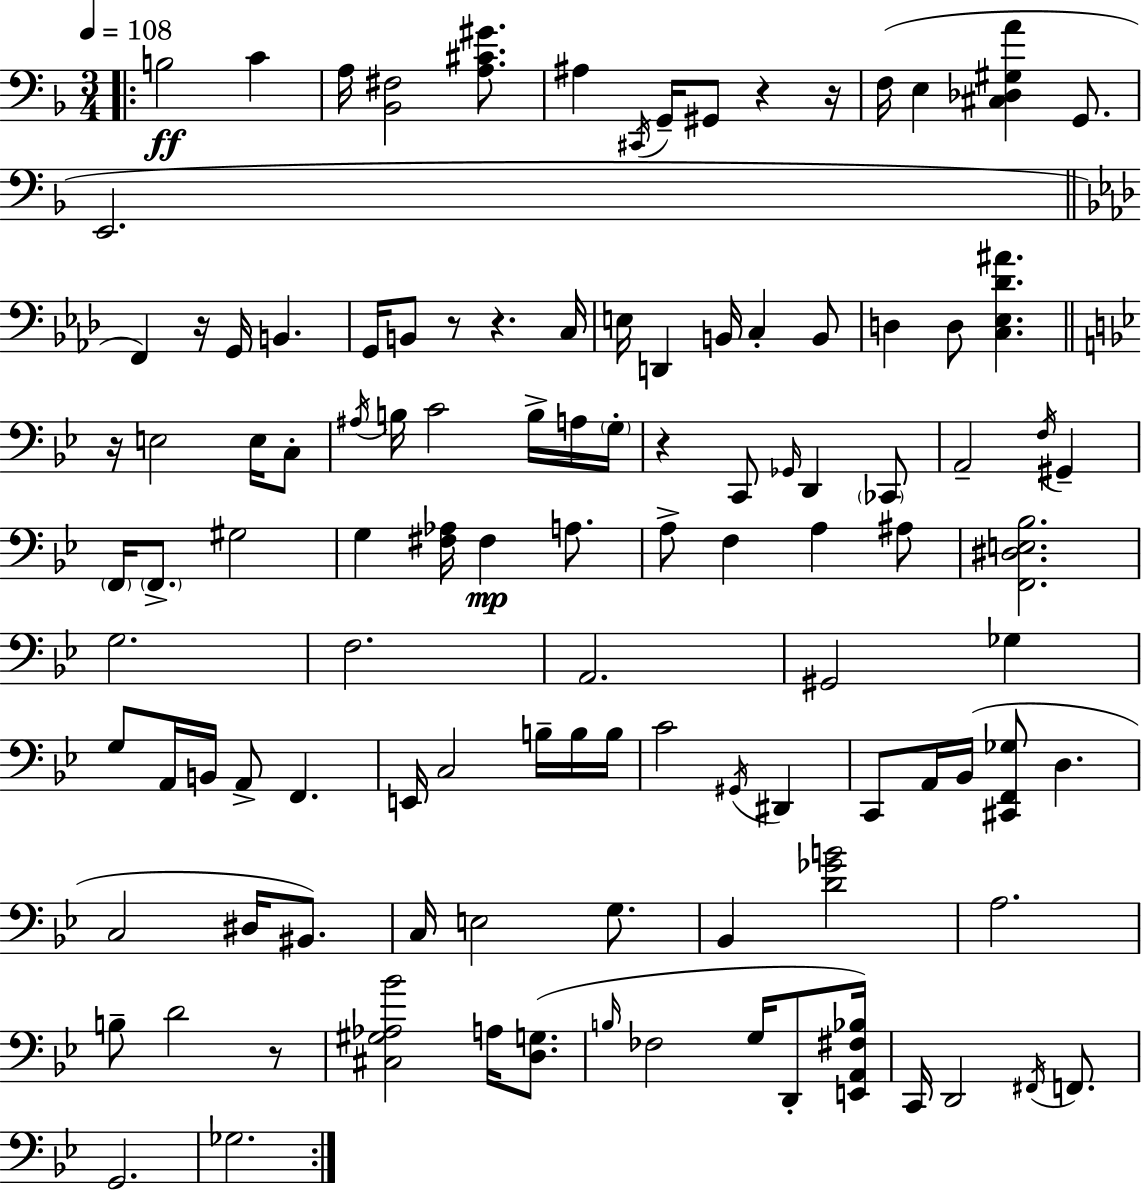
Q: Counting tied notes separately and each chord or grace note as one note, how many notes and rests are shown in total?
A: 112